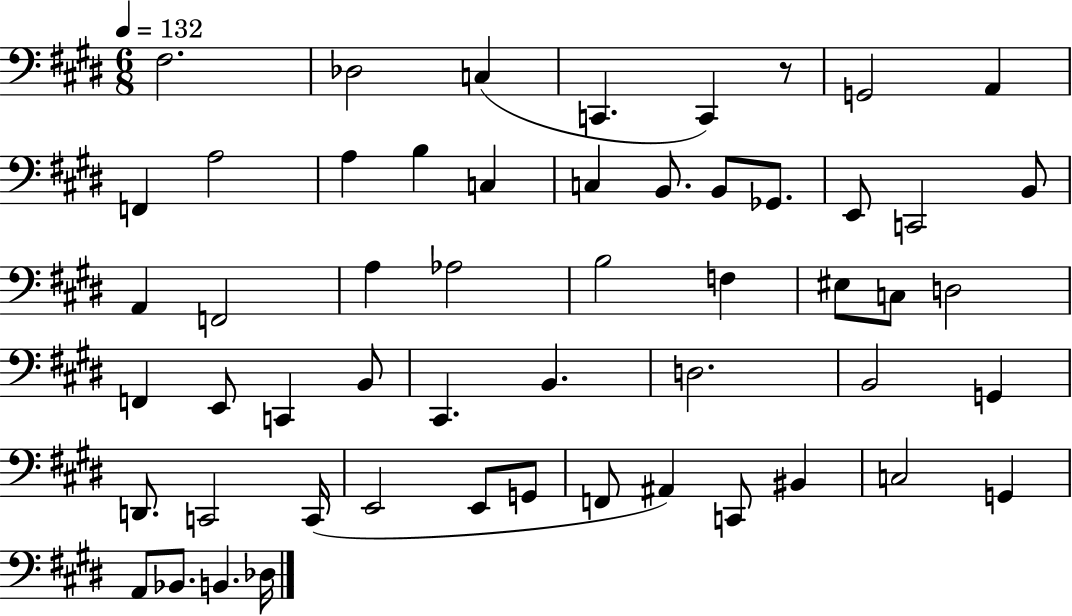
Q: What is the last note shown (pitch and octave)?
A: Db3